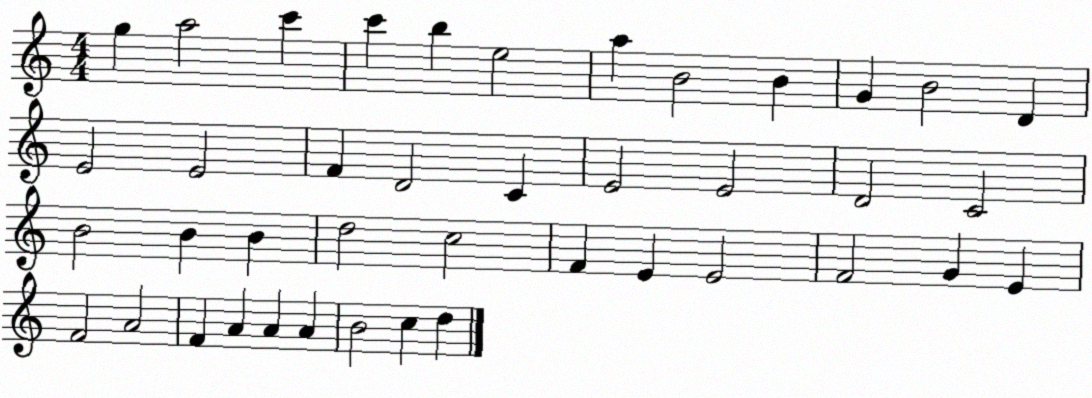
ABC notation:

X:1
T:
M:4/4
L:1/8
K:C
g2 a4 c'2 | c'2 b2 e4 | a2 B4 B2 | G2 B4 D2 |
E4 E4 | F2 D4 C2 | E4 E4 | D4 C4 |
B4 B2 B2 | d4 c4 | F2 E2 E4 | F4 G2 E2 |
F4 A4 | F2 A2 A2 A2 | B4 c2 d2 |]